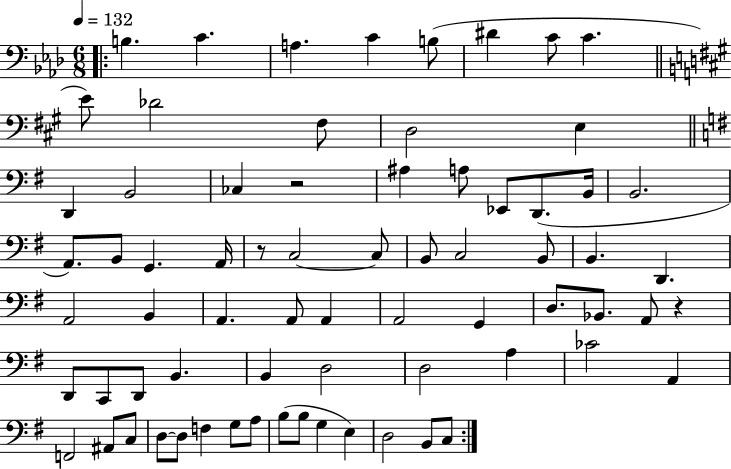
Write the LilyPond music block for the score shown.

{
  \clef bass
  \numericTimeSignature
  \time 6/8
  \key aes \major
  \tempo 4 = 132
  \repeat volta 2 { \bar ".|:" b4. c'4. | a4. c'4 b8( | dis'4 c'8 c'4. | \bar "||" \break \key a \major e'8) des'2 fis8 | d2 e4 | \bar "||" \break \key g \major d,4 b,2 | ces4 r2 | ais4 a8 ees,8 d,8.( b,16 | b,2. | \break a,8.) b,8 g,4. a,16 | r8 c2~ c8 | b,8 c2 b,8 | b,4. d,4. | \break a,2 b,4 | a,4. a,8 a,4 | a,2 g,4 | d8. bes,8. a,8 r4 | \break d,8 c,8 d,8 b,4. | b,4 d2 | d2 a4 | ces'2 a,4 | \break f,2 ais,8 c8 | d8~ d8 f4 g8 a8 | b8( b8 g4 e4) | d2 b,8 c8 | \break }
}